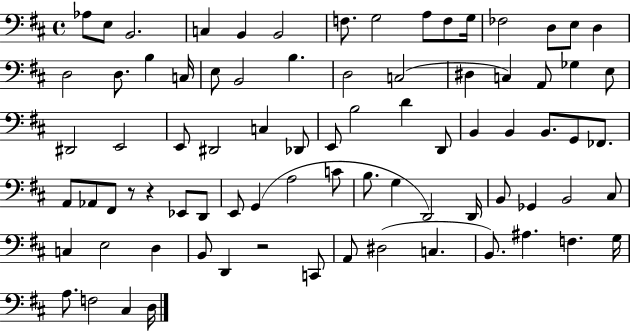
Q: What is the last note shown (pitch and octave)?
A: D3